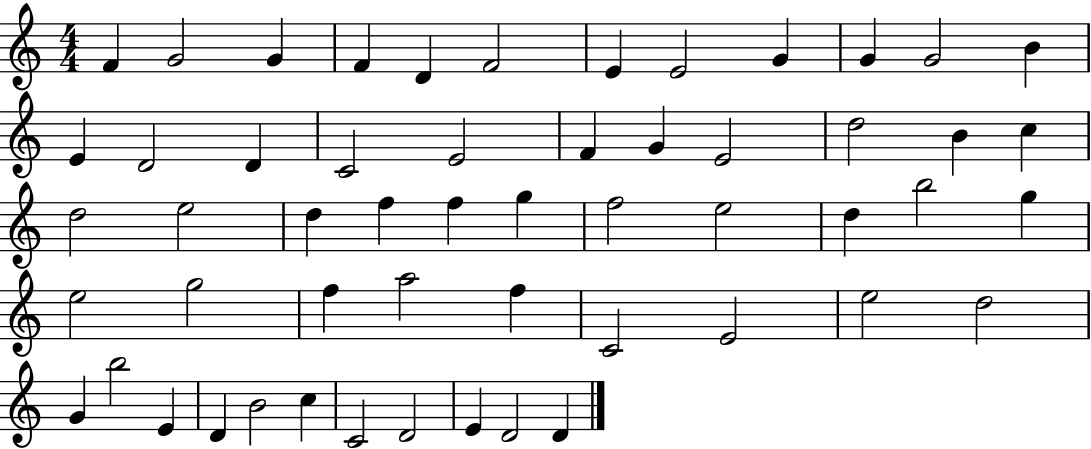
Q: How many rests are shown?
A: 0